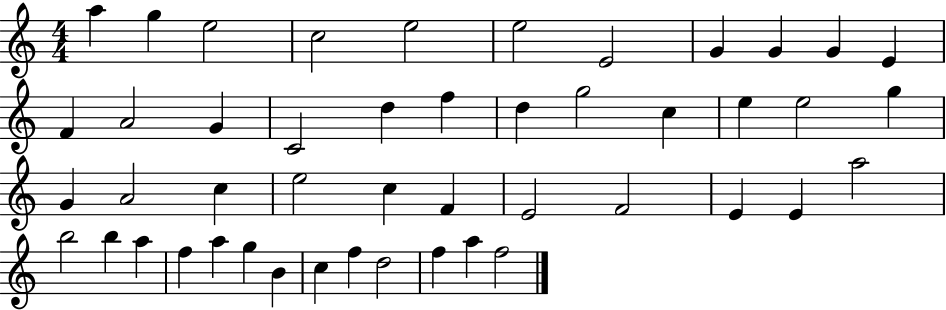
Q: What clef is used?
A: treble